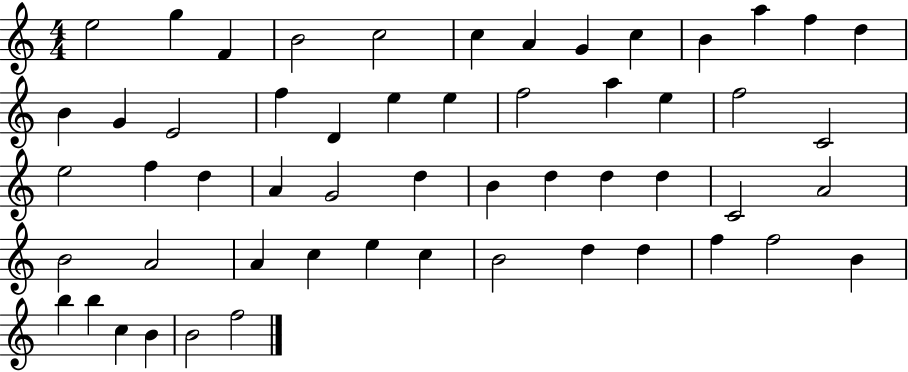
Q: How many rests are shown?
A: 0